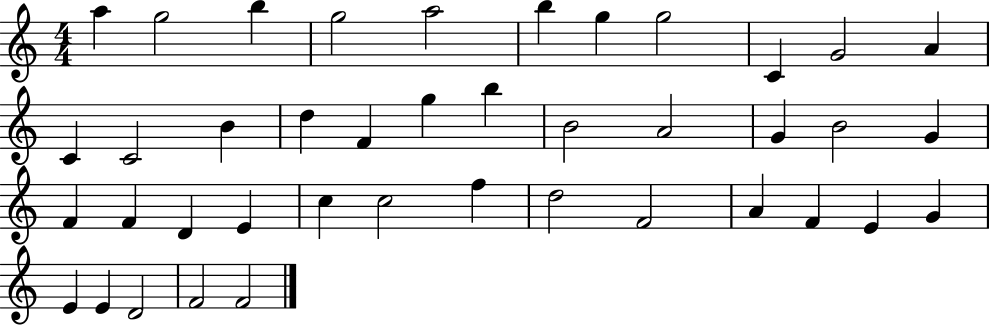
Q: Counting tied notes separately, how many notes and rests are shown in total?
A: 41